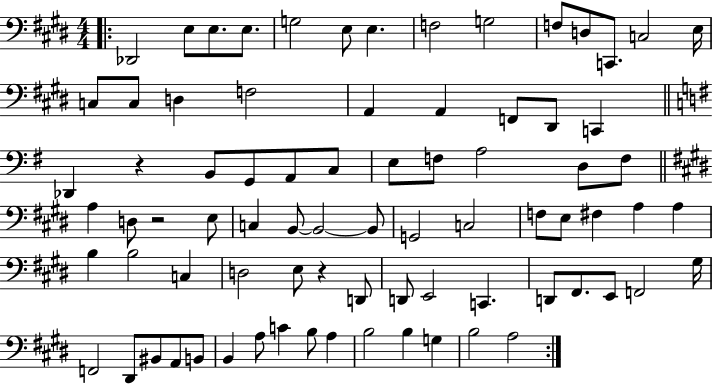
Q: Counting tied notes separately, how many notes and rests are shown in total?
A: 79